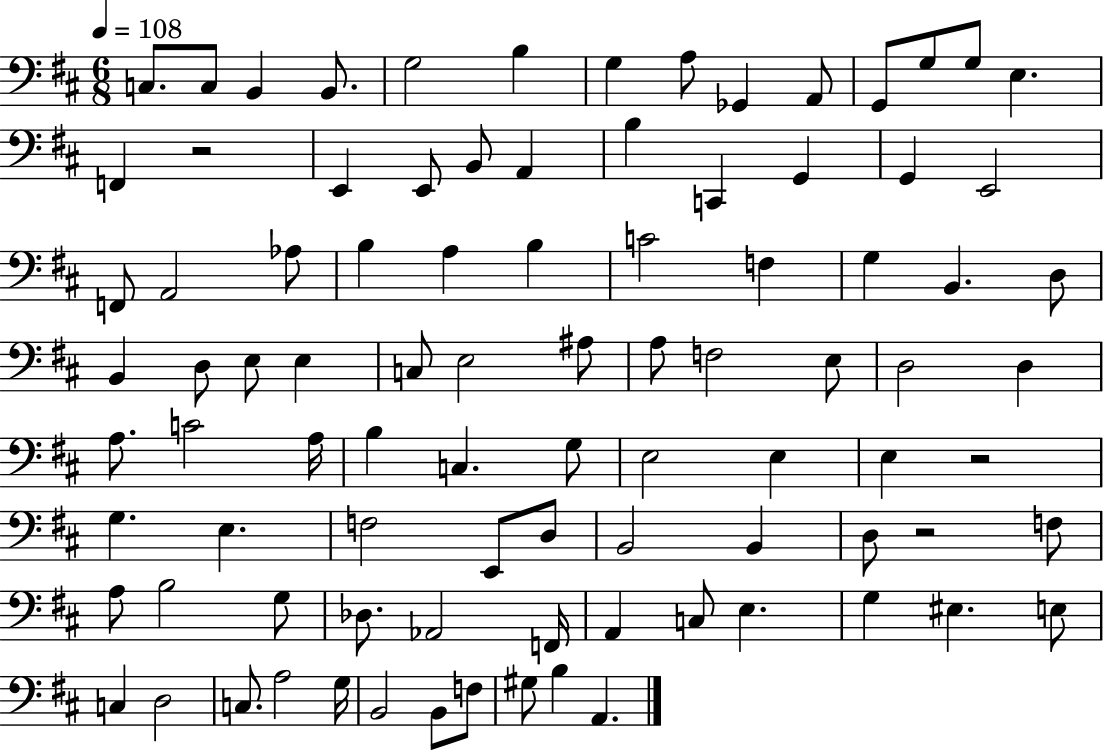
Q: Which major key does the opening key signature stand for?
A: D major